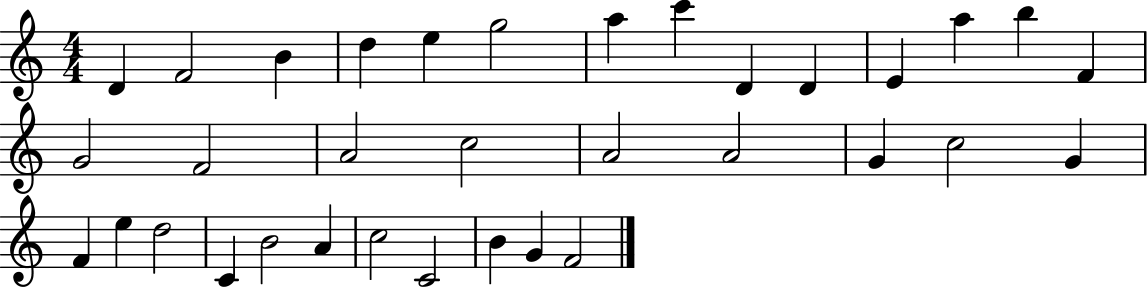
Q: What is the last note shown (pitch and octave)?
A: F4